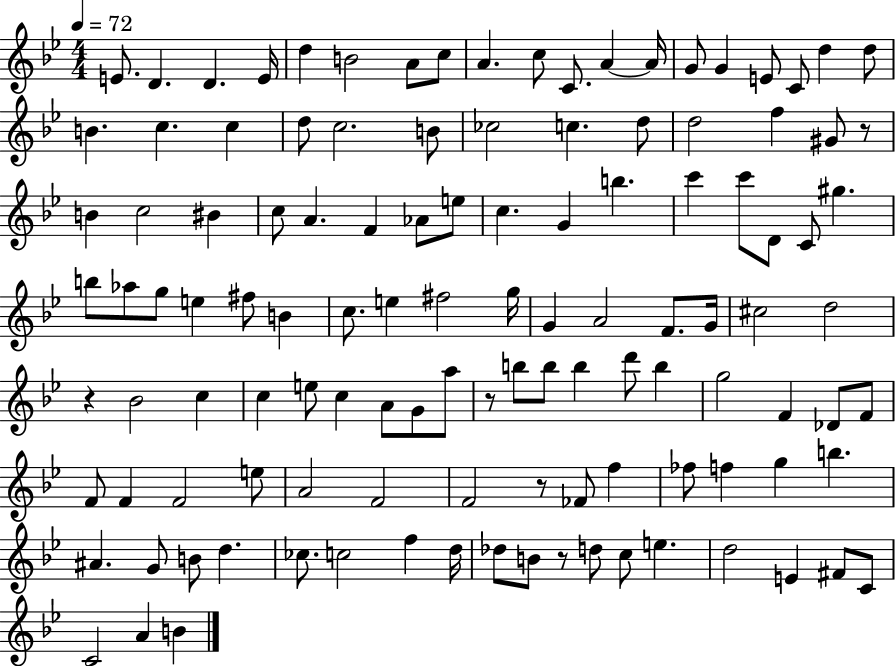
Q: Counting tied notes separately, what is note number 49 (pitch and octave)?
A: Ab5